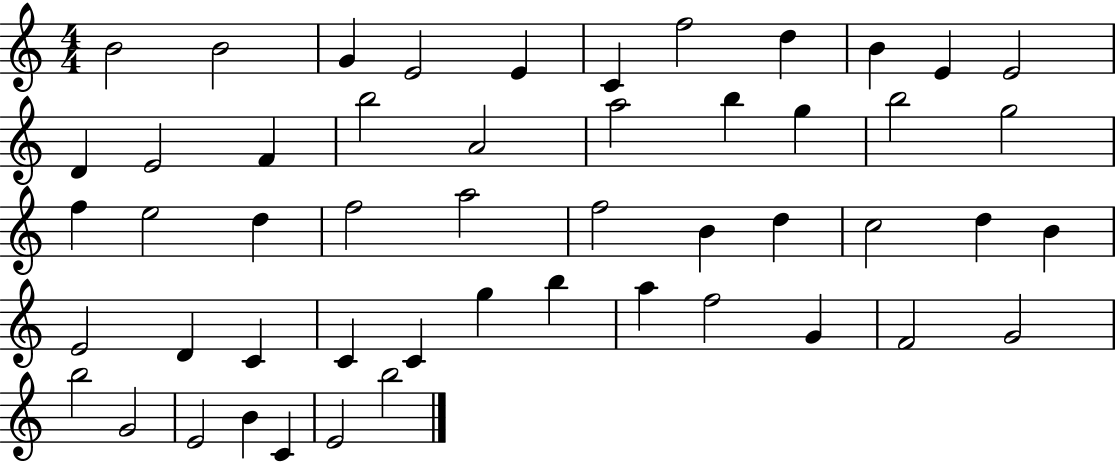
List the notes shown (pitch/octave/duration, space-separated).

B4/h B4/h G4/q E4/h E4/q C4/q F5/h D5/q B4/q E4/q E4/h D4/q E4/h F4/q B5/h A4/h A5/h B5/q G5/q B5/h G5/h F5/q E5/h D5/q F5/h A5/h F5/h B4/q D5/q C5/h D5/q B4/q E4/h D4/q C4/q C4/q C4/q G5/q B5/q A5/q F5/h G4/q F4/h G4/h B5/h G4/h E4/h B4/q C4/q E4/h B5/h